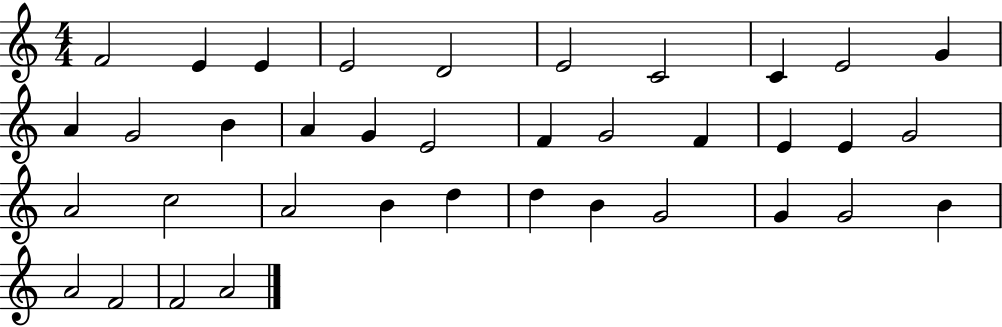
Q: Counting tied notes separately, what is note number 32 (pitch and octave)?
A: G4